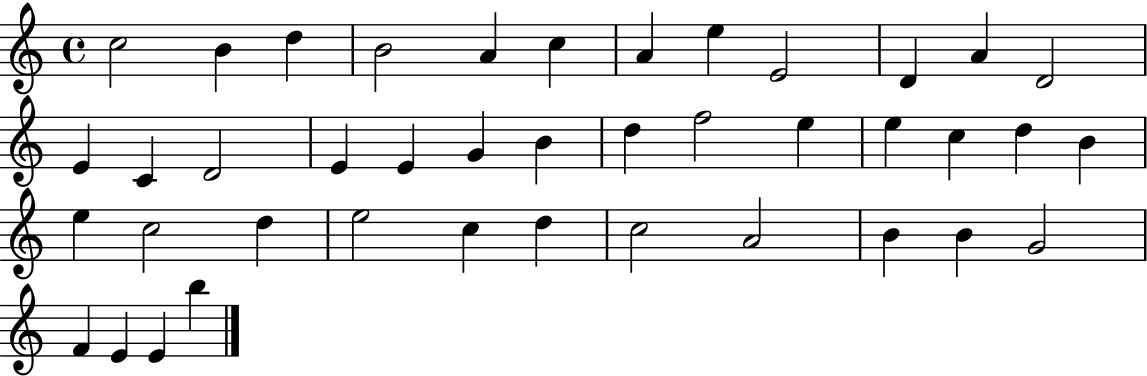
{
  \clef treble
  \time 4/4
  \defaultTimeSignature
  \key c \major
  c''2 b'4 d''4 | b'2 a'4 c''4 | a'4 e''4 e'2 | d'4 a'4 d'2 | \break e'4 c'4 d'2 | e'4 e'4 g'4 b'4 | d''4 f''2 e''4 | e''4 c''4 d''4 b'4 | \break e''4 c''2 d''4 | e''2 c''4 d''4 | c''2 a'2 | b'4 b'4 g'2 | \break f'4 e'4 e'4 b''4 | \bar "|."
}